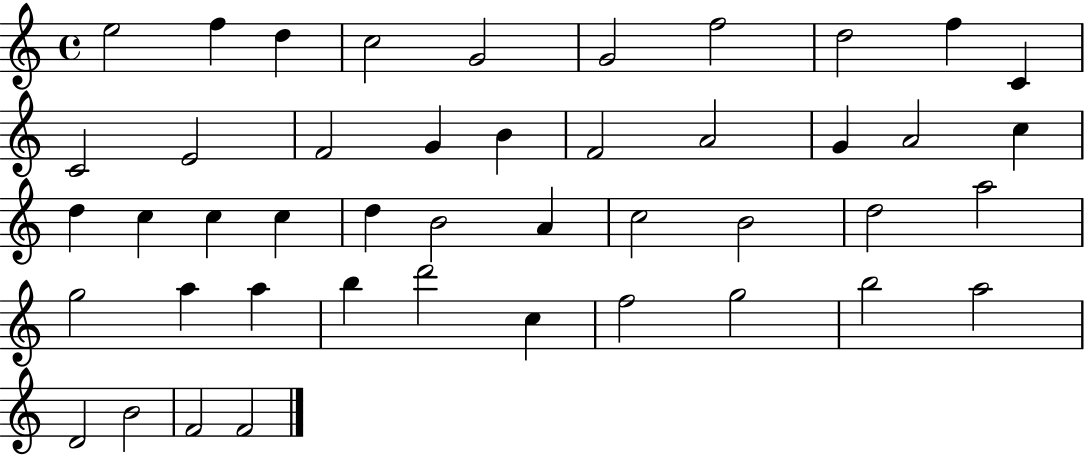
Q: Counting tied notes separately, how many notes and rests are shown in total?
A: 45